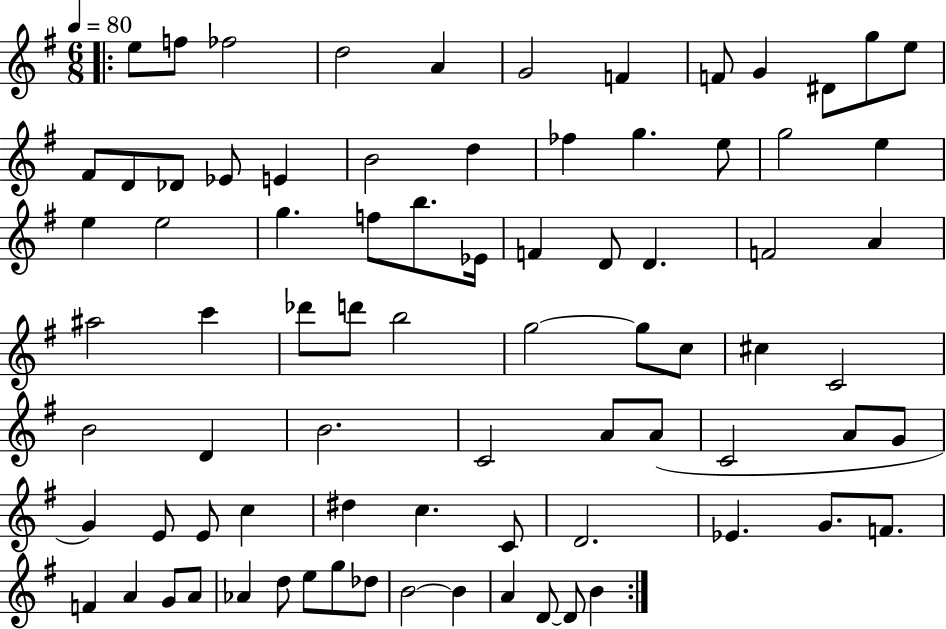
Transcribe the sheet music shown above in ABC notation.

X:1
T:
M:6/8
L:1/8
Q:1/4=80
K:G
|: e =f _f4 | d4 A2 | G4 =F2 | =F G2 ^D g e |
F D _D _E =E2 | B4 d2 | _f2 g3 e | g4 e2 |
e2 e4 | g3 =f b3/2 _E/2 | =F2 D D3 | =F4 A2 |
^a4 c'2 | _d' =d' b4 | g4- g c | ^c2 =C4 |
B4 D2 | B6 | C4 A (A | C4 A G |
G2) E E c2 | ^d2 c3 C | D6 | _E3 G3/2 =F3/2 |
=F2 A2 G A | _A2 d e g _d | B4- B2 | A2 D- D B2 :|